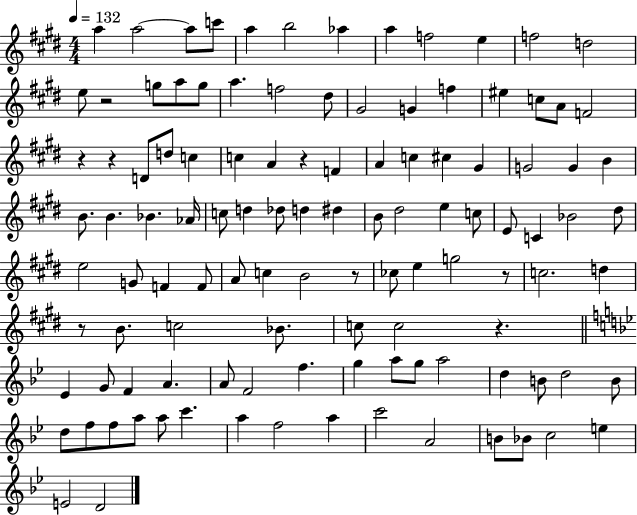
X:1
T:
M:4/4
L:1/8
Q:1/4=132
K:E
a2 a4- a =c' | a2 b4 _a2 | a2 =f4 e2 | =f4 =d4 |
e z4 =g a =g | a3 =f4 d | G4 =G2 =f2 | ^e2 =c A =F4 |
z2 z2 =D =d =c2 | =c2 A2 z2 =F2 | A2 =c2 ^c2 G2 | =G4 =G2 B2 |
B3/2 B3 _B3 _A/2 | =c =d2 _d =d2 ^d2 | B d4 e2 =c | E =C2 _B4 d |
e4 =G =F2 =F | A =c2 B4 z | _c e2 =g4 z | =c6 =d2 |
z B3/2 =c4 _B3/2 | =c =c4 z3 ||
K:Bb
E2 G F2 A3 | A F4 f3 | g2 a g a4 | d2 =B d4 =B |
d f f a a c'3 | a2 f4 a2 | c'4 A4 | =B _B c4 =e2 |
=E4 D4 |]